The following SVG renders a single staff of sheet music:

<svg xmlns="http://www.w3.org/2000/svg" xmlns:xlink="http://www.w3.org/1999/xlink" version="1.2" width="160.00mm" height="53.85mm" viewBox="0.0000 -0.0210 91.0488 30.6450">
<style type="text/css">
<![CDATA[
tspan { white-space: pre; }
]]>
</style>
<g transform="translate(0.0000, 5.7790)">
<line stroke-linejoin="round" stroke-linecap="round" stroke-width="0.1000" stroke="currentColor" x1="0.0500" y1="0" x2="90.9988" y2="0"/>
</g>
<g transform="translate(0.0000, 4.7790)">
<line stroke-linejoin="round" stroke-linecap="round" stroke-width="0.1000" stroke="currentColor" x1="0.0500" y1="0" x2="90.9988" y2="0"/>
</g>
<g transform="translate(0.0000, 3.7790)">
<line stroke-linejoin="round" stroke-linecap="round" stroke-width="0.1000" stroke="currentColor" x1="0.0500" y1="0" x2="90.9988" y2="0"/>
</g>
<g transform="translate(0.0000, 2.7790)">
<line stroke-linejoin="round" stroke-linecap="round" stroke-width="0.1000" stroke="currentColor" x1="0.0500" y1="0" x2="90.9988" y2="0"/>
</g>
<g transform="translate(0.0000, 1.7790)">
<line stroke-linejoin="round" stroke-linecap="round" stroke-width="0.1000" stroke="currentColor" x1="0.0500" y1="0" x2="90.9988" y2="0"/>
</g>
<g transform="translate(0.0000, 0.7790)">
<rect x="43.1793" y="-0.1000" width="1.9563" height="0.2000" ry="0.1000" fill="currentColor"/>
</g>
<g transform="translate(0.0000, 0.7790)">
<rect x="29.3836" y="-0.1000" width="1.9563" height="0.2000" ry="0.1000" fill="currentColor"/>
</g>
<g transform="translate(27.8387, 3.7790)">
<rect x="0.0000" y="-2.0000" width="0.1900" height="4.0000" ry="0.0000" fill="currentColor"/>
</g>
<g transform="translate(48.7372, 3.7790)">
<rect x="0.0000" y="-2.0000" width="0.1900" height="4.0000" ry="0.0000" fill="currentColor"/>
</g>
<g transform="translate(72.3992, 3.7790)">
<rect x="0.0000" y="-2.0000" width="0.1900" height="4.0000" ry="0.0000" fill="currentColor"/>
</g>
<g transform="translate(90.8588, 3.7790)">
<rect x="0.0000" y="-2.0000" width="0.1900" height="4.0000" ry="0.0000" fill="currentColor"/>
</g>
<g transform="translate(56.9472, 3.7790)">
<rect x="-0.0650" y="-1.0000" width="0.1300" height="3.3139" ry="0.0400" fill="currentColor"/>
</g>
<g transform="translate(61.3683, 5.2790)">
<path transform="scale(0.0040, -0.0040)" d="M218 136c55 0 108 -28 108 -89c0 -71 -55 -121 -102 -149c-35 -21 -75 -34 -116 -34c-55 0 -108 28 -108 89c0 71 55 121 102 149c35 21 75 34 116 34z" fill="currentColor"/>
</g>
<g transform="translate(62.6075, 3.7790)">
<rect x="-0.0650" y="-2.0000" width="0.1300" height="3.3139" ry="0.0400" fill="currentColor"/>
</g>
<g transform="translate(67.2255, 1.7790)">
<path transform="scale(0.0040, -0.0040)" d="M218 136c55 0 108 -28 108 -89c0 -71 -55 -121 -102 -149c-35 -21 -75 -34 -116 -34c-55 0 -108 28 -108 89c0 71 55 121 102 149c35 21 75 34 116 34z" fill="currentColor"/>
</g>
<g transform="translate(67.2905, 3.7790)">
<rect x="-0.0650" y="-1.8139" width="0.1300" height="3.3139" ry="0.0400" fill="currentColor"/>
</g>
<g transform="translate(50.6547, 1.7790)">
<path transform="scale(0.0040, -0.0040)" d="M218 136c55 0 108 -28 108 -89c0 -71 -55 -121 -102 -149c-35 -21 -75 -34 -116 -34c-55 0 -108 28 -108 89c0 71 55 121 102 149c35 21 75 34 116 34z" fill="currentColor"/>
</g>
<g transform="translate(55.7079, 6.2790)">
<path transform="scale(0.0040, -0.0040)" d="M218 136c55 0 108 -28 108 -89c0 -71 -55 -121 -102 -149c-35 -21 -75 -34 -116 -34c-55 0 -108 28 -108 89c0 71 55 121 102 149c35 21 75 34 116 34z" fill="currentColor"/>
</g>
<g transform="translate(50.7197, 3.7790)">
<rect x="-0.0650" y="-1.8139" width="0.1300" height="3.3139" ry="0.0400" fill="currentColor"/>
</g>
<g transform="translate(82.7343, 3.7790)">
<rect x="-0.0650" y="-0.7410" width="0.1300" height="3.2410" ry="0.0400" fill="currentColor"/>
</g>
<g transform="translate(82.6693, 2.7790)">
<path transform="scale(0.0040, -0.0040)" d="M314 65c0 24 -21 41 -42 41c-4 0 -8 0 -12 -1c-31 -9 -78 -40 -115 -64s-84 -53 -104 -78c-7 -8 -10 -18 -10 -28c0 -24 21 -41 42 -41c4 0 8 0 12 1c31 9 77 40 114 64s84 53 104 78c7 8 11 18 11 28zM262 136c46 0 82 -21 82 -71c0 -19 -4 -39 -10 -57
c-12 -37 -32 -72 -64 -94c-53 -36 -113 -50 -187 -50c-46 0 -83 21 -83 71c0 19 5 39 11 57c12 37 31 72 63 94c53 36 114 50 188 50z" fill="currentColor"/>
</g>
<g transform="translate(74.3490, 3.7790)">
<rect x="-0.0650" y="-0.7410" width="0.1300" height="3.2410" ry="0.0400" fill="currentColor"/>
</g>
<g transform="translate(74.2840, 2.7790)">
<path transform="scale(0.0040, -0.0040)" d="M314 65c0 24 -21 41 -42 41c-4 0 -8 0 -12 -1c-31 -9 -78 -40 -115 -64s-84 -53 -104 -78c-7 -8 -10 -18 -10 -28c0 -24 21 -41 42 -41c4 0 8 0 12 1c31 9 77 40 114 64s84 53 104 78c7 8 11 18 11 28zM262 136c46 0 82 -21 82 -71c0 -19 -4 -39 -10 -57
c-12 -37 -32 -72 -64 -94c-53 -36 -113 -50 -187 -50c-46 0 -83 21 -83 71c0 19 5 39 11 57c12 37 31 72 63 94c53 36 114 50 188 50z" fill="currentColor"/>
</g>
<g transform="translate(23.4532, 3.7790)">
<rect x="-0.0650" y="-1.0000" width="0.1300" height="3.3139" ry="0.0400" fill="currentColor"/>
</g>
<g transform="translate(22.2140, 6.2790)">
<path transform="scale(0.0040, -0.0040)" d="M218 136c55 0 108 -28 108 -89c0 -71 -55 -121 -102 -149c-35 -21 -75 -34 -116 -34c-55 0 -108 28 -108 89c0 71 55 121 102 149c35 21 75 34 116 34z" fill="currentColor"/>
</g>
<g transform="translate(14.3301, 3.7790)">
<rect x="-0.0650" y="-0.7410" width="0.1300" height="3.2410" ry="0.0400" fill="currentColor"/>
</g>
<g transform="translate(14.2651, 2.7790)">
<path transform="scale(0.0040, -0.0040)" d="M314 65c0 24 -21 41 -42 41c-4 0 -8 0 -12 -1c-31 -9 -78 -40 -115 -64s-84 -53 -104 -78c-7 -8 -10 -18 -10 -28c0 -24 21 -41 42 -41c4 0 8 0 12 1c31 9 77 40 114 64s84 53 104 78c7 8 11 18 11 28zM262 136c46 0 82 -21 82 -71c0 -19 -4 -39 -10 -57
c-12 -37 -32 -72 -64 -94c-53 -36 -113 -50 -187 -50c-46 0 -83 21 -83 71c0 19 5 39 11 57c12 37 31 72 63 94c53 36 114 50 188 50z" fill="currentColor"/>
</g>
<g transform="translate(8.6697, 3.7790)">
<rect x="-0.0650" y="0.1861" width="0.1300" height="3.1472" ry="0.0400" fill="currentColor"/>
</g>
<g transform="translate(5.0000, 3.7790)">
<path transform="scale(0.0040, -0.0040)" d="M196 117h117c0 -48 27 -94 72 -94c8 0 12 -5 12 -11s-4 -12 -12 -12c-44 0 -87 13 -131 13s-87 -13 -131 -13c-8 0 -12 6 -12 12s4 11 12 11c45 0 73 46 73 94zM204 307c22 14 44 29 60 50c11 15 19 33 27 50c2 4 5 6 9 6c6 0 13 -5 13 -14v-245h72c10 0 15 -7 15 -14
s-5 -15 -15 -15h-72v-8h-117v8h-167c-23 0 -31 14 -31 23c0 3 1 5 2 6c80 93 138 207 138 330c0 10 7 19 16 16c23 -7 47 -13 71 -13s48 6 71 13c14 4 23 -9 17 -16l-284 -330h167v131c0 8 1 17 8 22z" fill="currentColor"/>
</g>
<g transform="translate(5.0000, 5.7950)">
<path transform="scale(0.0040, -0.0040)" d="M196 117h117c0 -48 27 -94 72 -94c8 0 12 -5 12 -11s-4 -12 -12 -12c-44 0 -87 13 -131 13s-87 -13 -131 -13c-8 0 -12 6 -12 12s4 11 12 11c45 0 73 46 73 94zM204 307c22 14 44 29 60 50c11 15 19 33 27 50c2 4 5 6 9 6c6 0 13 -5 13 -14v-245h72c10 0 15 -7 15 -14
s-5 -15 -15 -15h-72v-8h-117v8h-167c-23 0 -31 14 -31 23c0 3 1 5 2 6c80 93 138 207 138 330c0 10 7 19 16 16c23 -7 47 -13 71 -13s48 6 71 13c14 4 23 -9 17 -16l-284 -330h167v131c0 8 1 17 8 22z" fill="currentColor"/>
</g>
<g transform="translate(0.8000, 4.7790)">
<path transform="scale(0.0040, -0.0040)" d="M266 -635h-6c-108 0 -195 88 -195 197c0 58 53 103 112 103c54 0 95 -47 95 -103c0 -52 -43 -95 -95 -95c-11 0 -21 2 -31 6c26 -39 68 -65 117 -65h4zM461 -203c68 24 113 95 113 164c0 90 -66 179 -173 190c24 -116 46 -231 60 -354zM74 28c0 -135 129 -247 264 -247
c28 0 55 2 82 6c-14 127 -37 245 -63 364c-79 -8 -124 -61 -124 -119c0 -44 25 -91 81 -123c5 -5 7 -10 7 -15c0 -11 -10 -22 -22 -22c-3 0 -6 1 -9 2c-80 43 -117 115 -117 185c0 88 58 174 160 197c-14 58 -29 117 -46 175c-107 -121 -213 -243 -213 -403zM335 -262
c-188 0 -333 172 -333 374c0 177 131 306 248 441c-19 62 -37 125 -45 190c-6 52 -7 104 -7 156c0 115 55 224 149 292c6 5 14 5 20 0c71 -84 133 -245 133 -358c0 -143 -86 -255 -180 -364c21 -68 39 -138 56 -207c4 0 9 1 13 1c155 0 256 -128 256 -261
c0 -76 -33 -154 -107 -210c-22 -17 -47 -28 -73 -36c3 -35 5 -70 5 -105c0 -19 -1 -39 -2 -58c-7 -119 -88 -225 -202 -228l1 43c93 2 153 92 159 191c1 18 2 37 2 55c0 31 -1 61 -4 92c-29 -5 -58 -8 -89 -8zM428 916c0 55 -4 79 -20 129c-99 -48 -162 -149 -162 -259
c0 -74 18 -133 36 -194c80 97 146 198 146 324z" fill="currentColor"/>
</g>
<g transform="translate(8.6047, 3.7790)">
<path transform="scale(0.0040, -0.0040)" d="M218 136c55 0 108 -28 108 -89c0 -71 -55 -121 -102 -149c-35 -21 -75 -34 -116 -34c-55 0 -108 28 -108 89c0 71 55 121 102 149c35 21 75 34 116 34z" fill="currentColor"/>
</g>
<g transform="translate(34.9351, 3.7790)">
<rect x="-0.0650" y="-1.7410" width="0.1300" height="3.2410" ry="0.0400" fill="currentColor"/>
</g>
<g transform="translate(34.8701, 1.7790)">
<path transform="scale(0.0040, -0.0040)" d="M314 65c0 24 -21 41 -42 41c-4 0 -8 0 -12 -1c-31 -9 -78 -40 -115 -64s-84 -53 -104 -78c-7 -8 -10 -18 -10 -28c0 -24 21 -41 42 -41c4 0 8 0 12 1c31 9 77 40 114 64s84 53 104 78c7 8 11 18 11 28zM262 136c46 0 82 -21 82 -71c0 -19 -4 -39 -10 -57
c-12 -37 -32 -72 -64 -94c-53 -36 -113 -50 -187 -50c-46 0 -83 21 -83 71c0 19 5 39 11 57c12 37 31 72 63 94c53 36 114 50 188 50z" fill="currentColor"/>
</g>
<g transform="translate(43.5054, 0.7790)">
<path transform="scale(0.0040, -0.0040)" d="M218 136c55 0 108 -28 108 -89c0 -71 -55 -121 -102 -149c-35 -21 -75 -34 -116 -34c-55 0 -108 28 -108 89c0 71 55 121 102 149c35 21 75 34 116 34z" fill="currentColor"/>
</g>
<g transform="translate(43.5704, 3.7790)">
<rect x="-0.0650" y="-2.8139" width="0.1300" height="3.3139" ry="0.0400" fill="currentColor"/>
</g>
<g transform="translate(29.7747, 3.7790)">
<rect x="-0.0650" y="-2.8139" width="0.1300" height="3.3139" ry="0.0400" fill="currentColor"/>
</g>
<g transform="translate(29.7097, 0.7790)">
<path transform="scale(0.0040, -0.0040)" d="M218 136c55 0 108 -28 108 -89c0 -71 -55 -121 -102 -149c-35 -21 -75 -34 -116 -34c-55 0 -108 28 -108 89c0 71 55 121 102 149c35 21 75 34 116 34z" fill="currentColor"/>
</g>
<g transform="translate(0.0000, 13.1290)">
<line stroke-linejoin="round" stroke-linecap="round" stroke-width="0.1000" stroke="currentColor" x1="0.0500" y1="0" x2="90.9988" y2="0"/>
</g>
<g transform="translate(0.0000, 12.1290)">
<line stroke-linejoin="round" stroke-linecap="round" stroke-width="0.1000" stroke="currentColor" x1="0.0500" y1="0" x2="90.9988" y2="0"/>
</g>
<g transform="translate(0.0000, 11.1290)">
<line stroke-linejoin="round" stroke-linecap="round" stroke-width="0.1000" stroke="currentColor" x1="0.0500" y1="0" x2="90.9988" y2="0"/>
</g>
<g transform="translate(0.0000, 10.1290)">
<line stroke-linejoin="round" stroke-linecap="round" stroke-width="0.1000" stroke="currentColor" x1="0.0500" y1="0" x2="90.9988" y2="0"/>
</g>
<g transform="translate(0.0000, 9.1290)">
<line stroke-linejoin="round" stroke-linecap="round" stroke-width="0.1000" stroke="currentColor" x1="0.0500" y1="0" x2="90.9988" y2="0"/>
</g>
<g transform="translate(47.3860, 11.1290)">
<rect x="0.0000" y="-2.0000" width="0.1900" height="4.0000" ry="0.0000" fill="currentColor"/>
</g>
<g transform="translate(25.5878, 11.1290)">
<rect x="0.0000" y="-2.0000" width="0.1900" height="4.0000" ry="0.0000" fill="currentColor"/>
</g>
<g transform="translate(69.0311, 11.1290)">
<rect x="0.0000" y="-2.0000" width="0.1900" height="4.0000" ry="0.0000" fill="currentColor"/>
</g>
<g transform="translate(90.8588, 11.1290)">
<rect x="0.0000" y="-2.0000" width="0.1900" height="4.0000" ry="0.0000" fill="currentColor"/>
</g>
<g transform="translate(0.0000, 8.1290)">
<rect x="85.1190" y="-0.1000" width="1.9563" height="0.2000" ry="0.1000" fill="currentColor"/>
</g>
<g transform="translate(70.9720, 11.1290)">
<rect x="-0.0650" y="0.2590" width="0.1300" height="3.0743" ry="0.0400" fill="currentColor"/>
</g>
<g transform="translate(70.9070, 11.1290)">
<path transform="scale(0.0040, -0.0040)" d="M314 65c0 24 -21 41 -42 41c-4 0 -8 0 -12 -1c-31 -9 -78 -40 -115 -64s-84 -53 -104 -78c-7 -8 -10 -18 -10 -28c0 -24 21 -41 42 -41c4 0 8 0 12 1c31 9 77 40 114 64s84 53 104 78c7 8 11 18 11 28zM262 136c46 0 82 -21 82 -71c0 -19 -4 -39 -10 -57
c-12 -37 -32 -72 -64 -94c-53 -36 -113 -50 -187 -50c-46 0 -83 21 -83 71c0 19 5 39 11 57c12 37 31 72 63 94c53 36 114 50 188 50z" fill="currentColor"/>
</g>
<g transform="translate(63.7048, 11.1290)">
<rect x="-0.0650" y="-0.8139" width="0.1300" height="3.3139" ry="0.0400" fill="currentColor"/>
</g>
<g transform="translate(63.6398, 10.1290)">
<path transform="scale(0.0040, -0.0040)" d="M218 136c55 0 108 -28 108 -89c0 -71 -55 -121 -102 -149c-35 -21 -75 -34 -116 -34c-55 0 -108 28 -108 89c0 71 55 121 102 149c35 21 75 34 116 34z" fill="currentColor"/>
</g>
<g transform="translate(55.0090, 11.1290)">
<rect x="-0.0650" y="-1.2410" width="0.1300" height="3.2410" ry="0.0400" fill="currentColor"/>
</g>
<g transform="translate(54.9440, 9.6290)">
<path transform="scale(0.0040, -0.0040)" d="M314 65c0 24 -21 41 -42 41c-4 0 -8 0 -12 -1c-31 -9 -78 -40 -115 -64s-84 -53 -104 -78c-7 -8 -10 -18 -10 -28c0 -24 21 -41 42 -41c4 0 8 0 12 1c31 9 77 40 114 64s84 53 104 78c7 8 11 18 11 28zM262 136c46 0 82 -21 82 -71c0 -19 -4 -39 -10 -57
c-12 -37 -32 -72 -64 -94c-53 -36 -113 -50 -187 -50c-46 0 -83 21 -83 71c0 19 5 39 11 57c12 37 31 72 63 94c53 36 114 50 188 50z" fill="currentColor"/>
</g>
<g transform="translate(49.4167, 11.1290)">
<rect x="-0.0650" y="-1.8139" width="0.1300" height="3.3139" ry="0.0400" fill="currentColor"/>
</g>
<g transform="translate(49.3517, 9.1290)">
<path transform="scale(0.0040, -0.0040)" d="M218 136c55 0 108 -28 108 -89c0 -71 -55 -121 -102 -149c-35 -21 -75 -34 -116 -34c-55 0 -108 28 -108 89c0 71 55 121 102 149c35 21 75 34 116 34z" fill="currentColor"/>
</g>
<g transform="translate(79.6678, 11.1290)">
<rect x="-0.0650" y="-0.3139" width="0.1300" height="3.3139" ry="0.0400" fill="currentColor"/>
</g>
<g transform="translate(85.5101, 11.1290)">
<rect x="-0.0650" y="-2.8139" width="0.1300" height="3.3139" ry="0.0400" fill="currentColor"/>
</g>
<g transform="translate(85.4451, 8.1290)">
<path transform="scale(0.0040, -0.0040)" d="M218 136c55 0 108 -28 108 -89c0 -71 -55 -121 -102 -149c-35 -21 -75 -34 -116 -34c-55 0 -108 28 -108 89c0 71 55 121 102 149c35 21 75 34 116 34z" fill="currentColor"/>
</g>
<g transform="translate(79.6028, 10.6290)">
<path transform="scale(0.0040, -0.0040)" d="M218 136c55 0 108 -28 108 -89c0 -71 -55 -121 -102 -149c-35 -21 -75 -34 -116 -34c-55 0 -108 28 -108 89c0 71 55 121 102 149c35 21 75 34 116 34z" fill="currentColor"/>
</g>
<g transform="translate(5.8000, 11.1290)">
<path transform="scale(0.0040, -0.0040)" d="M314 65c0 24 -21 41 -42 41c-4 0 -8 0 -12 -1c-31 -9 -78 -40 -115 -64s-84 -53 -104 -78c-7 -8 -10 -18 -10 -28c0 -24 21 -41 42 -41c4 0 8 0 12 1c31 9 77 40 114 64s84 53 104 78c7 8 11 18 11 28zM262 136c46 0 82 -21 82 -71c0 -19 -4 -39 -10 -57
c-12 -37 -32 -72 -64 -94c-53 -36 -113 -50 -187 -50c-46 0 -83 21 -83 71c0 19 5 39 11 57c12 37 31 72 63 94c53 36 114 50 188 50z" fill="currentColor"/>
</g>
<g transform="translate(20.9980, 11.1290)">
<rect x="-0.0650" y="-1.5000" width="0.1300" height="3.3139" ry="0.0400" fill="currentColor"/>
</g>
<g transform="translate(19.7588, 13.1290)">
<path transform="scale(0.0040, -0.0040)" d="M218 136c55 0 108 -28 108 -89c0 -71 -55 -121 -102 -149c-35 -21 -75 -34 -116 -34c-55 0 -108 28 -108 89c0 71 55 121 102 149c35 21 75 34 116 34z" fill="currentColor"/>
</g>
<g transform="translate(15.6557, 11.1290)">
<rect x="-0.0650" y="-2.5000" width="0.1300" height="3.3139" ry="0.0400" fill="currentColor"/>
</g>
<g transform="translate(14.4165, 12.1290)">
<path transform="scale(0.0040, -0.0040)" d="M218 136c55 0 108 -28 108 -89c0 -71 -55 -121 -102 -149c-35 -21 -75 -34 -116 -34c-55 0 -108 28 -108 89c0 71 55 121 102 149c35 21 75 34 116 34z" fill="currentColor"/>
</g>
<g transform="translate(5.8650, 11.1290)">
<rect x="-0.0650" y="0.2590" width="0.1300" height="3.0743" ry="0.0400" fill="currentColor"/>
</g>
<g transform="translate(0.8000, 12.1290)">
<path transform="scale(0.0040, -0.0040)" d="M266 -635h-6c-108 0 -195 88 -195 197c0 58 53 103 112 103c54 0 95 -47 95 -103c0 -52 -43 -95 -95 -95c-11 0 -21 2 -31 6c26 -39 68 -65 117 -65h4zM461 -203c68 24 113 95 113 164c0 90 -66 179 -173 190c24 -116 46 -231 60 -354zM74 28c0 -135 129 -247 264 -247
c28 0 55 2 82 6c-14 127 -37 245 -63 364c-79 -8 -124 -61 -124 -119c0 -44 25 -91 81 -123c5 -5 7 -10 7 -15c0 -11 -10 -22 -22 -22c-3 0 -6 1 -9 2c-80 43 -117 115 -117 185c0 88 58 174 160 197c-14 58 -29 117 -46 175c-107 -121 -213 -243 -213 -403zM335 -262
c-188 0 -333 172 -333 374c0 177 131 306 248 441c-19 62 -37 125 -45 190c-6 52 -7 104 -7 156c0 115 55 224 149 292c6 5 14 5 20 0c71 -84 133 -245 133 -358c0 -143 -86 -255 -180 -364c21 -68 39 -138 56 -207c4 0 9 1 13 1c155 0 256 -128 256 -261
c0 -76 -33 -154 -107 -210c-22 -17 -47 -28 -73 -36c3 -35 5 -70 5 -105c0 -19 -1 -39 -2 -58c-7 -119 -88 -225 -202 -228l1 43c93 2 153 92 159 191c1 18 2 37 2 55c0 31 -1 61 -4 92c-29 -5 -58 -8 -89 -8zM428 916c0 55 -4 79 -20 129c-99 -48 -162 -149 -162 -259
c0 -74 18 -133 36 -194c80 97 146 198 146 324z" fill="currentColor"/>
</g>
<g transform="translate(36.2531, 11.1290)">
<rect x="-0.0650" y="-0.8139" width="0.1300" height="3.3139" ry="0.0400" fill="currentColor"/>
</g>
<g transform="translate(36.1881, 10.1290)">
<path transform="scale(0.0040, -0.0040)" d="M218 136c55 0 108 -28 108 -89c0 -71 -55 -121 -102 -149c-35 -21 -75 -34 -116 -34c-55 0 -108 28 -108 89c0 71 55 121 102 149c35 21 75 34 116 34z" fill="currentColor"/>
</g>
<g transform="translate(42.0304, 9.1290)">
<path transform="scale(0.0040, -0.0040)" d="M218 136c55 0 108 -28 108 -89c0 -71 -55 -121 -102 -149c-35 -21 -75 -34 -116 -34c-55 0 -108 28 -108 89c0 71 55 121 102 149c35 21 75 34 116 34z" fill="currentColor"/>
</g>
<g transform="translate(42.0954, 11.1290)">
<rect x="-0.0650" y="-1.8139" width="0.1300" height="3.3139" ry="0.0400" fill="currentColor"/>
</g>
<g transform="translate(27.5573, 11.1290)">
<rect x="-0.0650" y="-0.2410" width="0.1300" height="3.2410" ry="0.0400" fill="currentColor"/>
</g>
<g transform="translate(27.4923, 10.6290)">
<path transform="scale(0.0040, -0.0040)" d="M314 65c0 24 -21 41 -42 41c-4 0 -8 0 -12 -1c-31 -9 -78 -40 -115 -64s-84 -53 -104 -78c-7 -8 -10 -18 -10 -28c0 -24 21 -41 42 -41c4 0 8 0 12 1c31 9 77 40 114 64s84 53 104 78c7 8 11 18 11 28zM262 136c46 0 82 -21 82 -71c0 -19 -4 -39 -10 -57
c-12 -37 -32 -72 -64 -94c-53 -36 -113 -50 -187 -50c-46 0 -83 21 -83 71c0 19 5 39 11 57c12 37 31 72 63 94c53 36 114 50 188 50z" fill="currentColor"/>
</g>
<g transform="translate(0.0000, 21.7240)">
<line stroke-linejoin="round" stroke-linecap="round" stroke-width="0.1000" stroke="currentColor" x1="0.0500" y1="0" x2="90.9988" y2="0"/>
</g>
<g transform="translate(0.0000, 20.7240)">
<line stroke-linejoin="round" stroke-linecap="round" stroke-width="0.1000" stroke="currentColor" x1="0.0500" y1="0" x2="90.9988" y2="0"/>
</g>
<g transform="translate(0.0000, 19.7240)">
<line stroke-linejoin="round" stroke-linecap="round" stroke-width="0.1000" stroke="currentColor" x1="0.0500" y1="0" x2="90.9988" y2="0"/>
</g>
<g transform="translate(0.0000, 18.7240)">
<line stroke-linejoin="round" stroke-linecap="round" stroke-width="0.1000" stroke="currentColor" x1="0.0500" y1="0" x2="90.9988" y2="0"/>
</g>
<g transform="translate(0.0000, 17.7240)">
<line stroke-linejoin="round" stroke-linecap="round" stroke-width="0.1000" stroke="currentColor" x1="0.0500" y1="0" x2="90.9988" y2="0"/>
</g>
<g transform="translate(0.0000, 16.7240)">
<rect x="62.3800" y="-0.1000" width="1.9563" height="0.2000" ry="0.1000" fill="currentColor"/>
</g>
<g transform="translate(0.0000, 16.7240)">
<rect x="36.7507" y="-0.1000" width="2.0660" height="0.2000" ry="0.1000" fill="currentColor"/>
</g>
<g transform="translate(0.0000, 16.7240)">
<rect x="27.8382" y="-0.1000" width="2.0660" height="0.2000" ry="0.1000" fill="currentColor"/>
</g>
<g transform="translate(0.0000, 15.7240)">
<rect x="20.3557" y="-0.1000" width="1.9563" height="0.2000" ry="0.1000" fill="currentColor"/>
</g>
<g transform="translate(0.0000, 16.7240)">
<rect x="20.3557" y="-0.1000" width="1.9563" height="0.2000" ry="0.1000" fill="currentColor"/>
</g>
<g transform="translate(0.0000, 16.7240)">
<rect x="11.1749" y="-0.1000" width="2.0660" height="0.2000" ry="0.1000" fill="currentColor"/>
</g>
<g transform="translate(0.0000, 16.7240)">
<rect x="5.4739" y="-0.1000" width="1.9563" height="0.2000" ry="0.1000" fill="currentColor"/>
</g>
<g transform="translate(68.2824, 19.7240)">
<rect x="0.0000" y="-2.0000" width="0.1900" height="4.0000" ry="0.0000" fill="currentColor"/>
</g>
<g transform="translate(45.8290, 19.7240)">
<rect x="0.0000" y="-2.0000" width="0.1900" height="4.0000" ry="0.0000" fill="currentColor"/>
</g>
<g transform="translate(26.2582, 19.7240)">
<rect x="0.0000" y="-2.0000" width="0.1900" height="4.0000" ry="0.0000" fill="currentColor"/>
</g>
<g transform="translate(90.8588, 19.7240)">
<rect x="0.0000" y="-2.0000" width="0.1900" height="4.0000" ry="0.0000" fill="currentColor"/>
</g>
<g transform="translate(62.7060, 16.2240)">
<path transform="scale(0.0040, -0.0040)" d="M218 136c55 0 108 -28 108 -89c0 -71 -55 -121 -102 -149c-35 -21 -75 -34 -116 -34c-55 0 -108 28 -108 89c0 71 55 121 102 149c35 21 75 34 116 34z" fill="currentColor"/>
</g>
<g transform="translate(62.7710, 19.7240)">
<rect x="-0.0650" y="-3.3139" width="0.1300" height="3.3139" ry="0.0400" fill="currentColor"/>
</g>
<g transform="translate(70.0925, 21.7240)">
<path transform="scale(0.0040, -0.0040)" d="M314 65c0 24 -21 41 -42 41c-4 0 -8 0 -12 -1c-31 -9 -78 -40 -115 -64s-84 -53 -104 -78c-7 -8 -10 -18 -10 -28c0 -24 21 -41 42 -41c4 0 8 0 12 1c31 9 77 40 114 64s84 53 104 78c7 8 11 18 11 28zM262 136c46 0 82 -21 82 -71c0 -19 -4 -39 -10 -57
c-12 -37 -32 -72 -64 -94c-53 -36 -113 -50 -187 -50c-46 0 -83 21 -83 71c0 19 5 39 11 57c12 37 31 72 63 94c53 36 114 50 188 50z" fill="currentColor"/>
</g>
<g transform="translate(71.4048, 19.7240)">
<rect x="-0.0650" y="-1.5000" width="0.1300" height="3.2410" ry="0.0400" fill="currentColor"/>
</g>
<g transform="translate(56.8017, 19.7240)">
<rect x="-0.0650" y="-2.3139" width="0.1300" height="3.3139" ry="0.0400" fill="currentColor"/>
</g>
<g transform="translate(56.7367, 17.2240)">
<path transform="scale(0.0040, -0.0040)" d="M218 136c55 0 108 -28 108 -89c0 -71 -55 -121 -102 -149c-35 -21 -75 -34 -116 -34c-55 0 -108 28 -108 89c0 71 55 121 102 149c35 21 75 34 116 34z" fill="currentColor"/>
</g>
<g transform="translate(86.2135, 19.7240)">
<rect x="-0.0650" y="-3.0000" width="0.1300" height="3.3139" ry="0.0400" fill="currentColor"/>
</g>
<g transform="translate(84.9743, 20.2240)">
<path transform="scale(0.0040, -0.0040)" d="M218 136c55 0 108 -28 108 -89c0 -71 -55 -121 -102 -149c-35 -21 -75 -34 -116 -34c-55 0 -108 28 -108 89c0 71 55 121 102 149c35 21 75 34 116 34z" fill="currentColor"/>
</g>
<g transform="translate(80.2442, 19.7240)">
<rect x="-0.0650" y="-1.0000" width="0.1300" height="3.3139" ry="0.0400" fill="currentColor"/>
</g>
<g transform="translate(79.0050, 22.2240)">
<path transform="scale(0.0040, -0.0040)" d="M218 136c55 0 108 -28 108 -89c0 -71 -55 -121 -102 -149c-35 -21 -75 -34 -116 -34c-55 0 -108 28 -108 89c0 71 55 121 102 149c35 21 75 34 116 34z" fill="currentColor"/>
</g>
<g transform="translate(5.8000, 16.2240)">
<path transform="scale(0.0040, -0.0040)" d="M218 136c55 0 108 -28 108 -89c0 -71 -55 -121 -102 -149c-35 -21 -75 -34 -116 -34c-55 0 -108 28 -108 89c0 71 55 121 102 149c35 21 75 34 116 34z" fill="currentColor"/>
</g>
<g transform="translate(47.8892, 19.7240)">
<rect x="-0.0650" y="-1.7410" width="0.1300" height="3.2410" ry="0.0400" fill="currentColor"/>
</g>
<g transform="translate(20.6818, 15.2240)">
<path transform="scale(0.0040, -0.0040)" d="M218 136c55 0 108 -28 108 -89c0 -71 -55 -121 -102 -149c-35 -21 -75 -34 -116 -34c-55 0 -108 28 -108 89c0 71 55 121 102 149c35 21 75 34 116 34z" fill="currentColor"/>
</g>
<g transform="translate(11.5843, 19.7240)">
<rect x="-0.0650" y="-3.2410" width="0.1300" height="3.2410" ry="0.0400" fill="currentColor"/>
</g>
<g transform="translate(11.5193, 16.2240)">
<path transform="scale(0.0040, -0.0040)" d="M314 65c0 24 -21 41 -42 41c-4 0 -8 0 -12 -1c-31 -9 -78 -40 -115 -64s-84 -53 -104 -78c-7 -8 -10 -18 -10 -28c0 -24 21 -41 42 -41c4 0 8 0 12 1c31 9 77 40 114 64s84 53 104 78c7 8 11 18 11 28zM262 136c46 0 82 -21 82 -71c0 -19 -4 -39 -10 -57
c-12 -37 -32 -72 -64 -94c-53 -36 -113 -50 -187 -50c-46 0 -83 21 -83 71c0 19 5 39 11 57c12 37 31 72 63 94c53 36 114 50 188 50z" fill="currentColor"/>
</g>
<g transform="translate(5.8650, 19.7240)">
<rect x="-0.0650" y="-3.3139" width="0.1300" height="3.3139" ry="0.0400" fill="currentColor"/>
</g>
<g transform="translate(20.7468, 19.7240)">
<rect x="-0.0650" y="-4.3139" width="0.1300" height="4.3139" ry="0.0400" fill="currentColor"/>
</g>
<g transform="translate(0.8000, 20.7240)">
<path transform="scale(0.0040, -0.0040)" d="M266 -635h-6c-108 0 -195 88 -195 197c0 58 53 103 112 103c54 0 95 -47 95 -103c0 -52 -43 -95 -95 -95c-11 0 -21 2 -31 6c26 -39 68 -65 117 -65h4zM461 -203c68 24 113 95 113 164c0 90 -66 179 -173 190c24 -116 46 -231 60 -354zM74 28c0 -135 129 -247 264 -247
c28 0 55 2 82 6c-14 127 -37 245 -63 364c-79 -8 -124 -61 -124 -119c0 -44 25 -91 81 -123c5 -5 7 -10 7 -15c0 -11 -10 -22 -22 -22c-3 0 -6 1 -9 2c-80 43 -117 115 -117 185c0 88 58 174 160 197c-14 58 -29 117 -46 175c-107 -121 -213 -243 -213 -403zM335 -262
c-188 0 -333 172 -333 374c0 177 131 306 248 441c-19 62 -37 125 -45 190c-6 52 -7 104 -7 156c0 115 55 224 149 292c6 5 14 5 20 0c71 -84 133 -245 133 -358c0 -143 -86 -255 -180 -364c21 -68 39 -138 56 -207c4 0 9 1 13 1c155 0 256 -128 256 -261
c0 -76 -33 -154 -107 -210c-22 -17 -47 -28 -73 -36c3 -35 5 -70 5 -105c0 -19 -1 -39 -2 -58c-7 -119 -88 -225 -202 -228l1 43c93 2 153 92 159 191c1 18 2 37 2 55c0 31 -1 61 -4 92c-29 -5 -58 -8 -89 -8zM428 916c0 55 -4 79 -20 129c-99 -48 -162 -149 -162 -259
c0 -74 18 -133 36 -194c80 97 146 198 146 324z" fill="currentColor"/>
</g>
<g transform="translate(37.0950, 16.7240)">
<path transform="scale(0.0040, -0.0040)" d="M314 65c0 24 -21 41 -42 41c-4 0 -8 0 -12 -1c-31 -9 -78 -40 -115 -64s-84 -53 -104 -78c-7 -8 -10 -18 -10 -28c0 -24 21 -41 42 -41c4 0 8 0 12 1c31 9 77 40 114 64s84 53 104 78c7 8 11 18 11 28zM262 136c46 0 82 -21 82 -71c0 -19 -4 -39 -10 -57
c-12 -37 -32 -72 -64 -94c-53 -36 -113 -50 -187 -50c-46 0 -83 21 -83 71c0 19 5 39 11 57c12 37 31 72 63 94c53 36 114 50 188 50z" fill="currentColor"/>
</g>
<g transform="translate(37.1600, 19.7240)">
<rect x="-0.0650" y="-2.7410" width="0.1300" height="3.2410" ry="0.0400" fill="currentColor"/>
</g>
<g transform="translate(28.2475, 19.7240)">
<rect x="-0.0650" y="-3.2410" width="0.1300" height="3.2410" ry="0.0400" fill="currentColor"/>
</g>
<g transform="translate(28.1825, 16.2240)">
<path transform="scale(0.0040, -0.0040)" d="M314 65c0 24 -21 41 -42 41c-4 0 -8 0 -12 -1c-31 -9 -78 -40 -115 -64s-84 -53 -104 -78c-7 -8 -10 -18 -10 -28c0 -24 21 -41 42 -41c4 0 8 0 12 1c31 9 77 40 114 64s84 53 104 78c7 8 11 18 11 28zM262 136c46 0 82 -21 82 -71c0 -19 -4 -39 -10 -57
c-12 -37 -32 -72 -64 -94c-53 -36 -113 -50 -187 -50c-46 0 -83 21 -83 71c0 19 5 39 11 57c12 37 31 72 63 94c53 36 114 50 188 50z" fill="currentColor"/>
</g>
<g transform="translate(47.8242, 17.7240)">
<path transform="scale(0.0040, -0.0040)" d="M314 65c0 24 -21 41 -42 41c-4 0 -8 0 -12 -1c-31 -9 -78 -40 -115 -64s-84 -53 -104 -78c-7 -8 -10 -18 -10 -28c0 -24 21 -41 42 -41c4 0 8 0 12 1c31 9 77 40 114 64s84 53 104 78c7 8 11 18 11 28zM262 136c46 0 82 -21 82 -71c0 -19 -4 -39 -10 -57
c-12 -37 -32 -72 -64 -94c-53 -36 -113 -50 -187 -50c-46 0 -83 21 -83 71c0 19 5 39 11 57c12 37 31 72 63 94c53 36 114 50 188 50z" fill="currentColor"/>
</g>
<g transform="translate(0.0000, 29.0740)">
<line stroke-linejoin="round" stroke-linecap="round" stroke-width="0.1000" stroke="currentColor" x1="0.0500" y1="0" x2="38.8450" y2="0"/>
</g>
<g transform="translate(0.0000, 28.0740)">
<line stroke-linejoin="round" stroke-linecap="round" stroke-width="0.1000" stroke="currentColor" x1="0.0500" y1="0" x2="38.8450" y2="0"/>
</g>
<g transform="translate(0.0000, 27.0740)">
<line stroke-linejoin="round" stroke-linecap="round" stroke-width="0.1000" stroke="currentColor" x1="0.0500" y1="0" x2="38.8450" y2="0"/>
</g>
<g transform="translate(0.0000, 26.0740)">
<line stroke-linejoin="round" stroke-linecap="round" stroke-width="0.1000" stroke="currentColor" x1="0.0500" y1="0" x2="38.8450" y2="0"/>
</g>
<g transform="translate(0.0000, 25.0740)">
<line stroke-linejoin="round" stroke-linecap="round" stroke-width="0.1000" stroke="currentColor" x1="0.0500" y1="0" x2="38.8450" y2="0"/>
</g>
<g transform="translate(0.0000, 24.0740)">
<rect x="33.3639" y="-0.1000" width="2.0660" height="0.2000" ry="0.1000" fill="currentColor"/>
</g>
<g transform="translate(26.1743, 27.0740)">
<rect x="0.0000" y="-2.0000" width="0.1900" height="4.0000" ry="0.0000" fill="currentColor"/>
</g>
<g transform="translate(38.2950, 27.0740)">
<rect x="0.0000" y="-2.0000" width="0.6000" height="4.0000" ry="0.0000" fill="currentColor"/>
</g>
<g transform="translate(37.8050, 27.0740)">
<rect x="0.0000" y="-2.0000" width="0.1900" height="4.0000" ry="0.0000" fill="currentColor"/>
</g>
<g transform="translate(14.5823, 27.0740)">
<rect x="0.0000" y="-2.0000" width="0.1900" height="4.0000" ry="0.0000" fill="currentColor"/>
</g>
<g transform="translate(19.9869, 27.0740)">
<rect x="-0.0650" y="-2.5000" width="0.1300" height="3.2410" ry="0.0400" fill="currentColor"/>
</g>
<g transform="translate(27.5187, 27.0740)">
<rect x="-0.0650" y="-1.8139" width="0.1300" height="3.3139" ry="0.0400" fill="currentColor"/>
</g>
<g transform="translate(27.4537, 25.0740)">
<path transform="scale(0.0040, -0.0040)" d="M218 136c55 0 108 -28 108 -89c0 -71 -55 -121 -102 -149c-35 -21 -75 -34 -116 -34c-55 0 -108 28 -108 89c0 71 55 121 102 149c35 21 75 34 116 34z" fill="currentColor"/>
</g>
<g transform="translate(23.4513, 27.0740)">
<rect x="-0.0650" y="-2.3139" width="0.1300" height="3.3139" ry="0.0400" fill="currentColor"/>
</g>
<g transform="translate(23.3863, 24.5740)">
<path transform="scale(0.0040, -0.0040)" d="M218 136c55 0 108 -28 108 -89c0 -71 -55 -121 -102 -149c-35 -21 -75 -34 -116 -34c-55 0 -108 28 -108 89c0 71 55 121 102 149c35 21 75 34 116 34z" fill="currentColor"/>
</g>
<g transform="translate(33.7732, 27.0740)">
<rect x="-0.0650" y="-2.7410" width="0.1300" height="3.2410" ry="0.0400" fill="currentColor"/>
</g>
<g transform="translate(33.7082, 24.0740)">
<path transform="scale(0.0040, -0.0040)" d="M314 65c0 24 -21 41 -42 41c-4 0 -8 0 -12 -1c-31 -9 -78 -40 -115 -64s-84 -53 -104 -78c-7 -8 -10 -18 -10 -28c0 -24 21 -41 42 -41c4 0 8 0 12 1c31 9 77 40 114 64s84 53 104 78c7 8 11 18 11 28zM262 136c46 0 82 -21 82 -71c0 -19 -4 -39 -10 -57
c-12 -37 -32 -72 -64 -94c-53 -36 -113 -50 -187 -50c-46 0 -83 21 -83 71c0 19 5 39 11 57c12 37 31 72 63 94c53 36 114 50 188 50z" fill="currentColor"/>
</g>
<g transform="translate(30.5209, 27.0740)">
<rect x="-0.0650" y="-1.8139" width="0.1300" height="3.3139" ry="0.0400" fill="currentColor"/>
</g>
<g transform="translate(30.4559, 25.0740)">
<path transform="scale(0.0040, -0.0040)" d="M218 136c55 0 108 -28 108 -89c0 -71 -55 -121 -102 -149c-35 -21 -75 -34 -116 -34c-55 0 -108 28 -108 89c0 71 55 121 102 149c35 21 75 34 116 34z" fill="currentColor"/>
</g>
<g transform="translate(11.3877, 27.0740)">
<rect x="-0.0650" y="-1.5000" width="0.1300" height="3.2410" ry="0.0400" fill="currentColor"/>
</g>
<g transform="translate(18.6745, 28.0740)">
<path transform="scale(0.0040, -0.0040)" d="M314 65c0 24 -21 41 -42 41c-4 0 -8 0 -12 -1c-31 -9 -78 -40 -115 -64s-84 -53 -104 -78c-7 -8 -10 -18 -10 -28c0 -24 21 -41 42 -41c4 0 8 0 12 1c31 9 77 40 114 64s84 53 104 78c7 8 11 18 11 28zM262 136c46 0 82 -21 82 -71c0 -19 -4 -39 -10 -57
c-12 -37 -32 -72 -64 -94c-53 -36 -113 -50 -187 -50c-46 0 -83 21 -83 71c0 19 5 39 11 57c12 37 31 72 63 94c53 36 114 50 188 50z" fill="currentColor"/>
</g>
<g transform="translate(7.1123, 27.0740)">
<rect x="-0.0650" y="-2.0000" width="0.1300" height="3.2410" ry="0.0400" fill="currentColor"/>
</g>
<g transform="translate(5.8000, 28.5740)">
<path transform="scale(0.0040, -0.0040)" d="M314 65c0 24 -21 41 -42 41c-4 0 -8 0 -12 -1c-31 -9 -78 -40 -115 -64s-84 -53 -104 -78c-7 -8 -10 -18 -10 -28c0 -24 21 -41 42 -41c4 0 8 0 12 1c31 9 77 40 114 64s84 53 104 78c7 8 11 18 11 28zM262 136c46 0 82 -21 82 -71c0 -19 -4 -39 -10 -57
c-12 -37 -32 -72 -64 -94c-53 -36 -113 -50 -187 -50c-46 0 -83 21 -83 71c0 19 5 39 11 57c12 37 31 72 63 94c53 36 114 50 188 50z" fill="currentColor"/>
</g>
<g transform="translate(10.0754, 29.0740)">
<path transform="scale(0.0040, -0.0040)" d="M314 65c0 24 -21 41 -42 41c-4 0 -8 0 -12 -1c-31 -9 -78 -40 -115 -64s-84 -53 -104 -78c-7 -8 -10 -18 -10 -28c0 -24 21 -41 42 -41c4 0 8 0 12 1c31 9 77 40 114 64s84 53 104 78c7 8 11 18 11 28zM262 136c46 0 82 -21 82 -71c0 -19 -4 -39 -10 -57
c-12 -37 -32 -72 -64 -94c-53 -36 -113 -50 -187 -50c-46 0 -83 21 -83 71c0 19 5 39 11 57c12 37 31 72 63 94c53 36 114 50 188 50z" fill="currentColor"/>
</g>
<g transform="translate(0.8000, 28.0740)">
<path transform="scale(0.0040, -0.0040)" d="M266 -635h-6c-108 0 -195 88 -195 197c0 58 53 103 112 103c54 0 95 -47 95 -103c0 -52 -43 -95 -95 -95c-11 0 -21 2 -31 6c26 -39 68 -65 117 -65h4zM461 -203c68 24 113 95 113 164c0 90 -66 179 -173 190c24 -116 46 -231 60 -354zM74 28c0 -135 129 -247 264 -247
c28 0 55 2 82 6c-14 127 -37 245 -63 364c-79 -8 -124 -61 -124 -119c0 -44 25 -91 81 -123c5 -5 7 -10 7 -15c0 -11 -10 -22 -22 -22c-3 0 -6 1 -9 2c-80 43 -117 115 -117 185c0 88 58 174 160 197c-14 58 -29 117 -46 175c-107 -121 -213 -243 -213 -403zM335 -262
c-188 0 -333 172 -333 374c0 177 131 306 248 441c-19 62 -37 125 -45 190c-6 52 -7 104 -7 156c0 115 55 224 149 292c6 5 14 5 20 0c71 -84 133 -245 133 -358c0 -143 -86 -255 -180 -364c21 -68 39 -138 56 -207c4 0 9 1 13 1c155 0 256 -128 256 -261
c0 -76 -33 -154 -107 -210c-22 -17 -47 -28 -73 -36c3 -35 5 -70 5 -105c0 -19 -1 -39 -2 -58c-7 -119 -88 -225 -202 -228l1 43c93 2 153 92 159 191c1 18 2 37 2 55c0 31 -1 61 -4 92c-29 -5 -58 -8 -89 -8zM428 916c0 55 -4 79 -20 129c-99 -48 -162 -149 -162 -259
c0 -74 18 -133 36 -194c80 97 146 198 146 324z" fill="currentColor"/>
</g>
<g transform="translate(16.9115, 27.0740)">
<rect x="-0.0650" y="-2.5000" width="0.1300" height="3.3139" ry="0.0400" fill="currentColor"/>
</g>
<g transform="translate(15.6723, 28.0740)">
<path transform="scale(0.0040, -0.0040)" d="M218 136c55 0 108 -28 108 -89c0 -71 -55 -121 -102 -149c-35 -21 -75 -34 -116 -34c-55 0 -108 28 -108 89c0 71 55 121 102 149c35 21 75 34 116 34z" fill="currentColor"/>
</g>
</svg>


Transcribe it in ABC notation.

X:1
T:
M:4/4
L:1/8
K:C
B2 d4 D2 | a2 f4 a2 | f2 D2 F2 f2 | d4 d4 |
B4 G2 E2 | c4 d2 f2 | f2 e4 d2 | B4 c2 a2 |
b2 b4 d'2 | b4 a4 | f4 g2 b2 | E4 D2 A2 |
F4 E4 | G2 G4 g2 | f2 f2 a4 |]